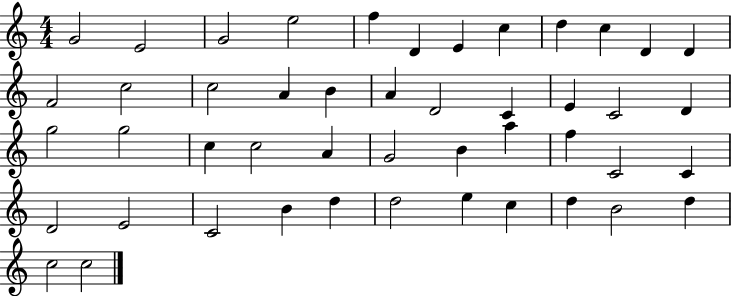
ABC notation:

X:1
T:
M:4/4
L:1/8
K:C
G4 E4 | G4 e4 | f2 D2 E2 c2 | d2 c2 D2 D2 |
F4 c4 | c4 A2 B2 | A2 D4 C2 | E2 C4 D2 |
g4 g4 | c2 c4 A2 | G4 B2 a2 | f2 C4 C2 |
D4 E4 | C4 B2 d2 | d4 e2 c2 | d2 B4 d2 |
c4 c4 |]